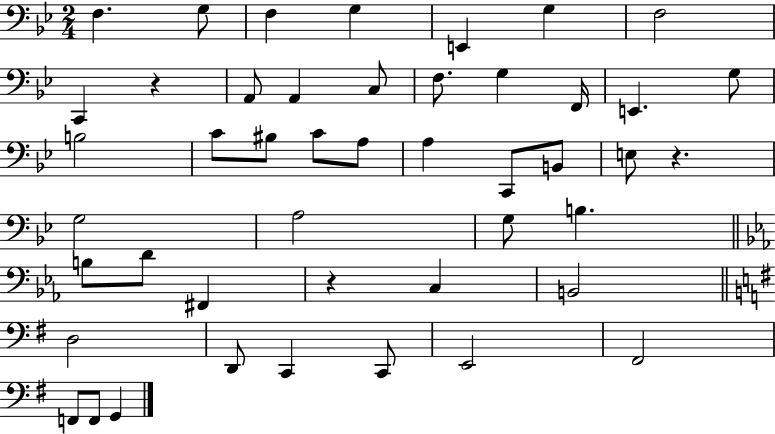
F3/q. G3/e F3/q G3/q E2/q G3/q F3/h C2/q R/q A2/e A2/q C3/e F3/e. G3/q F2/s E2/q. G3/e B3/h C4/e B#3/e C4/e A3/e A3/q C2/e B2/e E3/e R/q. G3/h A3/h G3/e B3/q. B3/e D4/e F#2/q R/q C3/q B2/h D3/h D2/e C2/q C2/e E2/h F#2/h F2/e F2/e G2/q